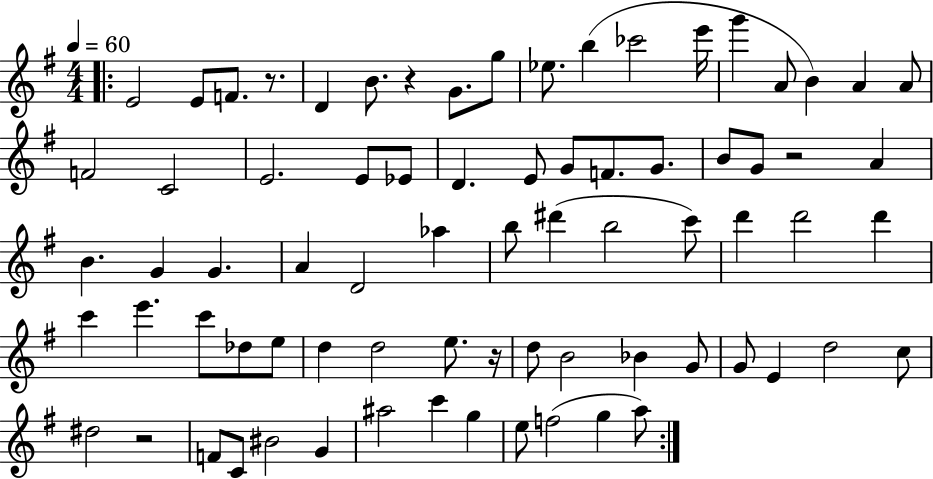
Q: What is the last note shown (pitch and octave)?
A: A5